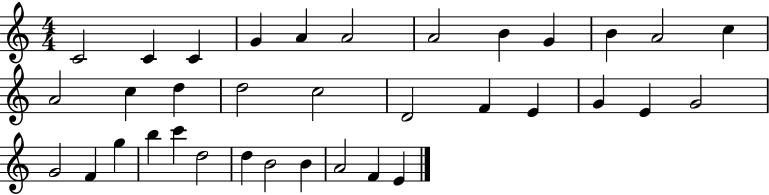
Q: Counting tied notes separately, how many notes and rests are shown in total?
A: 35